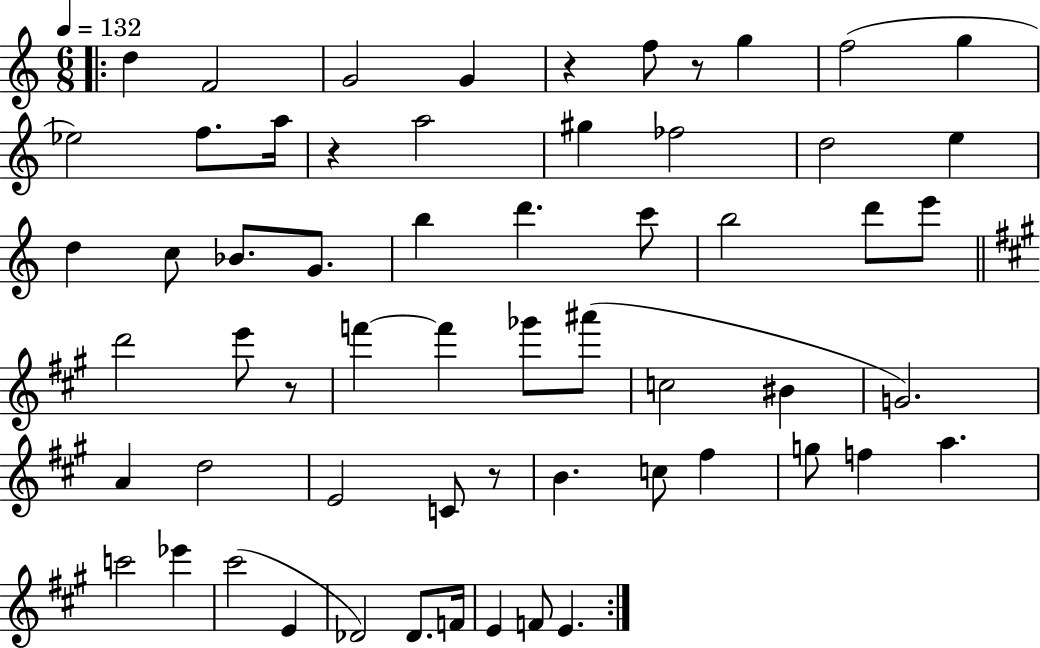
D5/q F4/h G4/h G4/q R/q F5/e R/e G5/q F5/h G5/q Eb5/h F5/e. A5/s R/q A5/h G#5/q Fb5/h D5/h E5/q D5/q C5/e Bb4/e. G4/e. B5/q D6/q. C6/e B5/h D6/e E6/e D6/h E6/e R/e F6/q F6/q Gb6/e A#6/e C5/h B#4/q G4/h. A4/q D5/h E4/h C4/e R/e B4/q. C5/e F#5/q G5/e F5/q A5/q. C6/h Eb6/q C#6/h E4/q Db4/h Db4/e. F4/s E4/q F4/e E4/q.